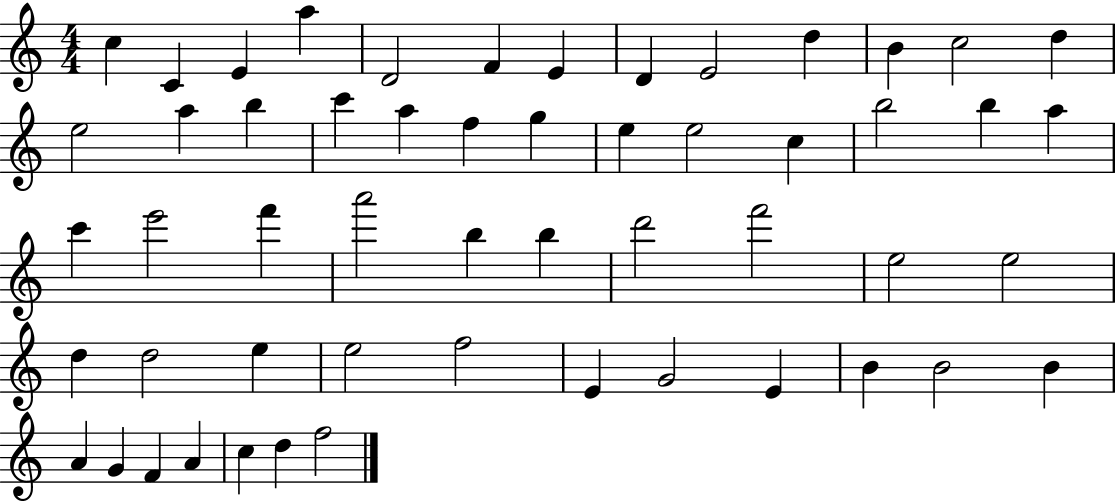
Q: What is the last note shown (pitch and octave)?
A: F5